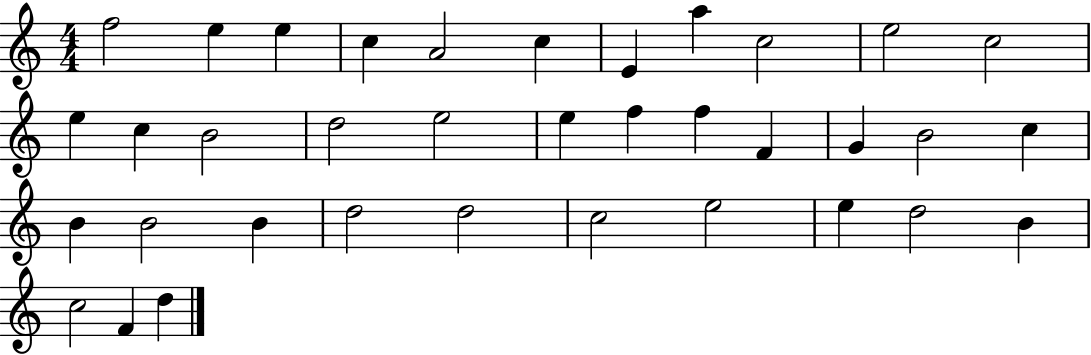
F5/h E5/q E5/q C5/q A4/h C5/q E4/q A5/q C5/h E5/h C5/h E5/q C5/q B4/h D5/h E5/h E5/q F5/q F5/q F4/q G4/q B4/h C5/q B4/q B4/h B4/q D5/h D5/h C5/h E5/h E5/q D5/h B4/q C5/h F4/q D5/q